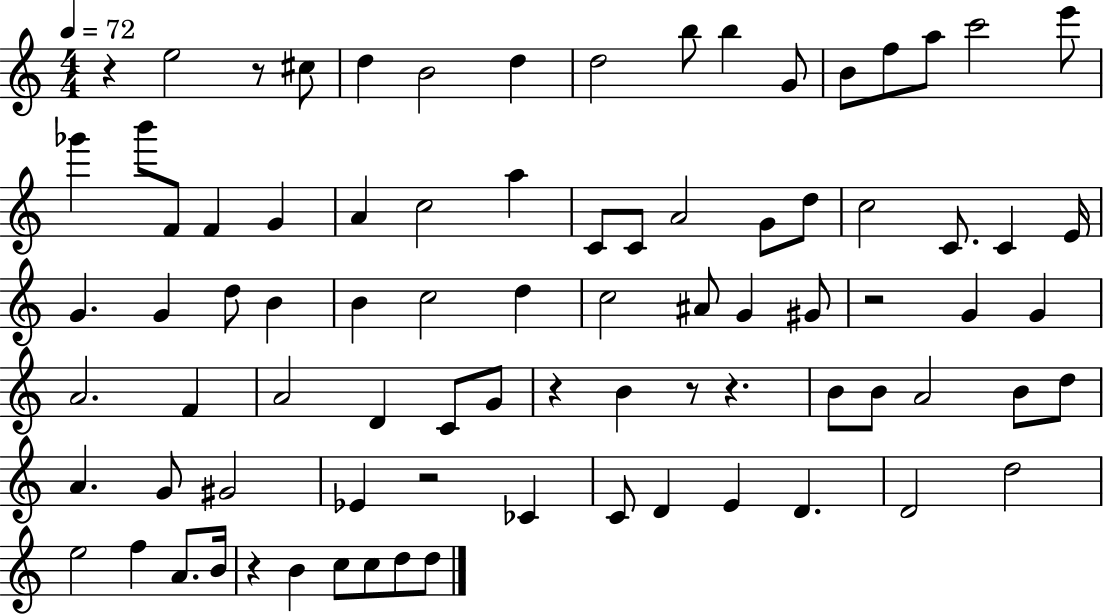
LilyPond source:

{
  \clef treble
  \numericTimeSignature
  \time 4/4
  \key c \major
  \tempo 4 = 72
  r4 e''2 r8 cis''8 | d''4 b'2 d''4 | d''2 b''8 b''4 g'8 | b'8 f''8 a''8 c'''2 e'''8 | \break ges'''4 b'''8 f'8 f'4 g'4 | a'4 c''2 a''4 | c'8 c'8 a'2 g'8 d''8 | c''2 c'8. c'4 e'16 | \break g'4. g'4 d''8 b'4 | b'4 c''2 d''4 | c''2 ais'8 g'4 gis'8 | r2 g'4 g'4 | \break a'2. f'4 | a'2 d'4 c'8 g'8 | r4 b'4 r8 r4. | b'8 b'8 a'2 b'8 d''8 | \break a'4. g'8 gis'2 | ees'4 r2 ces'4 | c'8 d'4 e'4 d'4. | d'2 d''2 | \break e''2 f''4 a'8. b'16 | r4 b'4 c''8 c''8 d''8 d''8 | \bar "|."
}